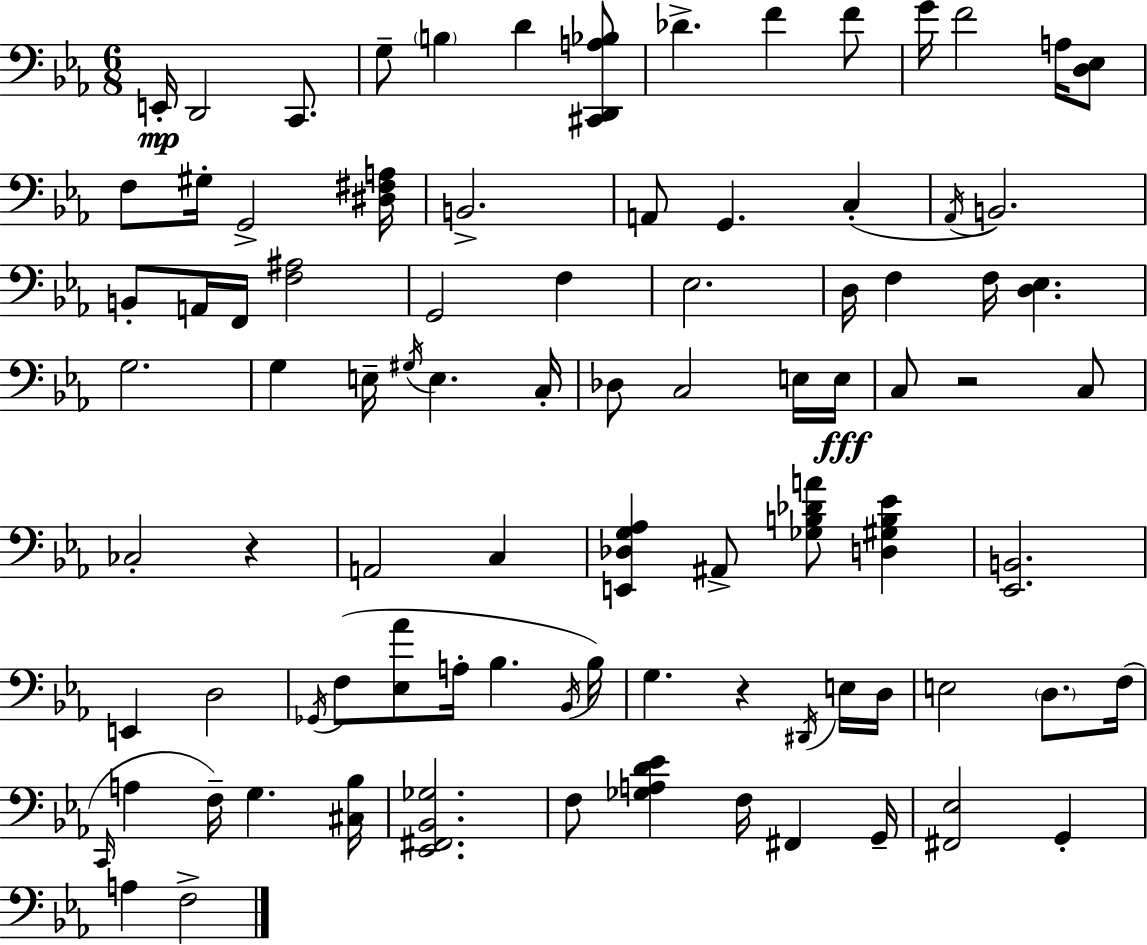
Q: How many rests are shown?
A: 3